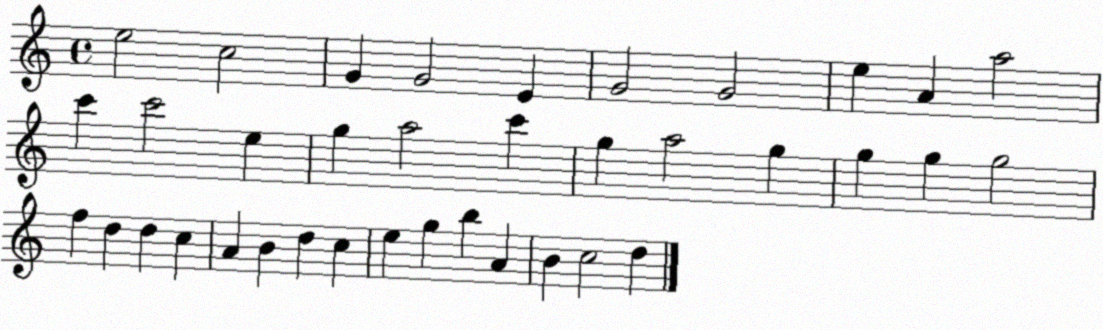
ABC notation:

X:1
T:
M:C
L:1/8
K:C
e4 c4 | G2 G4 E2 | G4 G4 | e2 A2 a4 |
c'2 c'4 e2 | g2 a4 c'2 | g2 a4 g2 | g2 g2 g4 |
f2 d2 d2 c2 | A2 B2 d2 c2 | e2 g2 b2 A2 | B2 c4 d2 |]